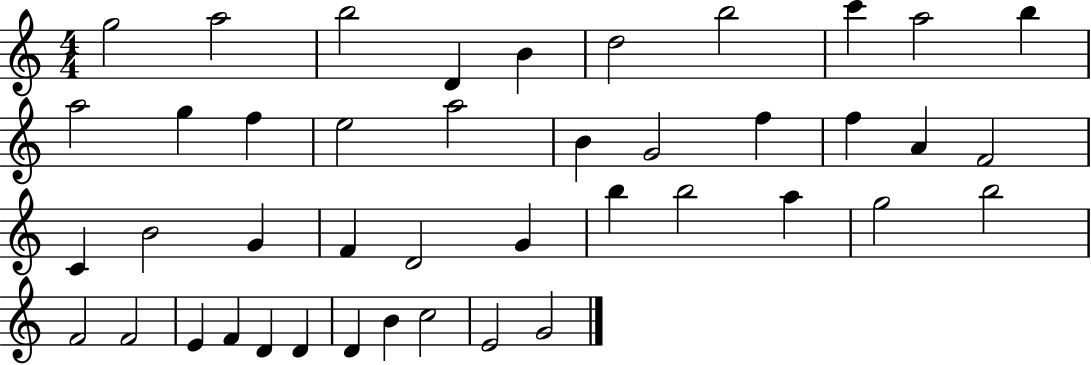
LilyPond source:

{
  \clef treble
  \numericTimeSignature
  \time 4/4
  \key c \major
  g''2 a''2 | b''2 d'4 b'4 | d''2 b''2 | c'''4 a''2 b''4 | \break a''2 g''4 f''4 | e''2 a''2 | b'4 g'2 f''4 | f''4 a'4 f'2 | \break c'4 b'2 g'4 | f'4 d'2 g'4 | b''4 b''2 a''4 | g''2 b''2 | \break f'2 f'2 | e'4 f'4 d'4 d'4 | d'4 b'4 c''2 | e'2 g'2 | \break \bar "|."
}